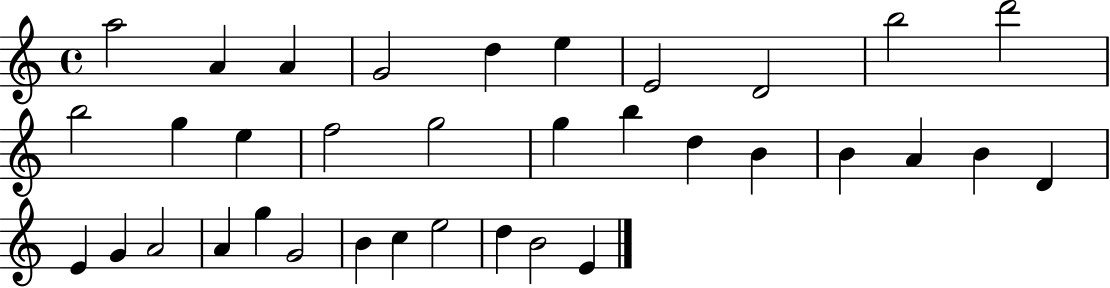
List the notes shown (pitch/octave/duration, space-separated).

A5/h A4/q A4/q G4/h D5/q E5/q E4/h D4/h B5/h D6/h B5/h G5/q E5/q F5/h G5/h G5/q B5/q D5/q B4/q B4/q A4/q B4/q D4/q E4/q G4/q A4/h A4/q G5/q G4/h B4/q C5/q E5/h D5/q B4/h E4/q